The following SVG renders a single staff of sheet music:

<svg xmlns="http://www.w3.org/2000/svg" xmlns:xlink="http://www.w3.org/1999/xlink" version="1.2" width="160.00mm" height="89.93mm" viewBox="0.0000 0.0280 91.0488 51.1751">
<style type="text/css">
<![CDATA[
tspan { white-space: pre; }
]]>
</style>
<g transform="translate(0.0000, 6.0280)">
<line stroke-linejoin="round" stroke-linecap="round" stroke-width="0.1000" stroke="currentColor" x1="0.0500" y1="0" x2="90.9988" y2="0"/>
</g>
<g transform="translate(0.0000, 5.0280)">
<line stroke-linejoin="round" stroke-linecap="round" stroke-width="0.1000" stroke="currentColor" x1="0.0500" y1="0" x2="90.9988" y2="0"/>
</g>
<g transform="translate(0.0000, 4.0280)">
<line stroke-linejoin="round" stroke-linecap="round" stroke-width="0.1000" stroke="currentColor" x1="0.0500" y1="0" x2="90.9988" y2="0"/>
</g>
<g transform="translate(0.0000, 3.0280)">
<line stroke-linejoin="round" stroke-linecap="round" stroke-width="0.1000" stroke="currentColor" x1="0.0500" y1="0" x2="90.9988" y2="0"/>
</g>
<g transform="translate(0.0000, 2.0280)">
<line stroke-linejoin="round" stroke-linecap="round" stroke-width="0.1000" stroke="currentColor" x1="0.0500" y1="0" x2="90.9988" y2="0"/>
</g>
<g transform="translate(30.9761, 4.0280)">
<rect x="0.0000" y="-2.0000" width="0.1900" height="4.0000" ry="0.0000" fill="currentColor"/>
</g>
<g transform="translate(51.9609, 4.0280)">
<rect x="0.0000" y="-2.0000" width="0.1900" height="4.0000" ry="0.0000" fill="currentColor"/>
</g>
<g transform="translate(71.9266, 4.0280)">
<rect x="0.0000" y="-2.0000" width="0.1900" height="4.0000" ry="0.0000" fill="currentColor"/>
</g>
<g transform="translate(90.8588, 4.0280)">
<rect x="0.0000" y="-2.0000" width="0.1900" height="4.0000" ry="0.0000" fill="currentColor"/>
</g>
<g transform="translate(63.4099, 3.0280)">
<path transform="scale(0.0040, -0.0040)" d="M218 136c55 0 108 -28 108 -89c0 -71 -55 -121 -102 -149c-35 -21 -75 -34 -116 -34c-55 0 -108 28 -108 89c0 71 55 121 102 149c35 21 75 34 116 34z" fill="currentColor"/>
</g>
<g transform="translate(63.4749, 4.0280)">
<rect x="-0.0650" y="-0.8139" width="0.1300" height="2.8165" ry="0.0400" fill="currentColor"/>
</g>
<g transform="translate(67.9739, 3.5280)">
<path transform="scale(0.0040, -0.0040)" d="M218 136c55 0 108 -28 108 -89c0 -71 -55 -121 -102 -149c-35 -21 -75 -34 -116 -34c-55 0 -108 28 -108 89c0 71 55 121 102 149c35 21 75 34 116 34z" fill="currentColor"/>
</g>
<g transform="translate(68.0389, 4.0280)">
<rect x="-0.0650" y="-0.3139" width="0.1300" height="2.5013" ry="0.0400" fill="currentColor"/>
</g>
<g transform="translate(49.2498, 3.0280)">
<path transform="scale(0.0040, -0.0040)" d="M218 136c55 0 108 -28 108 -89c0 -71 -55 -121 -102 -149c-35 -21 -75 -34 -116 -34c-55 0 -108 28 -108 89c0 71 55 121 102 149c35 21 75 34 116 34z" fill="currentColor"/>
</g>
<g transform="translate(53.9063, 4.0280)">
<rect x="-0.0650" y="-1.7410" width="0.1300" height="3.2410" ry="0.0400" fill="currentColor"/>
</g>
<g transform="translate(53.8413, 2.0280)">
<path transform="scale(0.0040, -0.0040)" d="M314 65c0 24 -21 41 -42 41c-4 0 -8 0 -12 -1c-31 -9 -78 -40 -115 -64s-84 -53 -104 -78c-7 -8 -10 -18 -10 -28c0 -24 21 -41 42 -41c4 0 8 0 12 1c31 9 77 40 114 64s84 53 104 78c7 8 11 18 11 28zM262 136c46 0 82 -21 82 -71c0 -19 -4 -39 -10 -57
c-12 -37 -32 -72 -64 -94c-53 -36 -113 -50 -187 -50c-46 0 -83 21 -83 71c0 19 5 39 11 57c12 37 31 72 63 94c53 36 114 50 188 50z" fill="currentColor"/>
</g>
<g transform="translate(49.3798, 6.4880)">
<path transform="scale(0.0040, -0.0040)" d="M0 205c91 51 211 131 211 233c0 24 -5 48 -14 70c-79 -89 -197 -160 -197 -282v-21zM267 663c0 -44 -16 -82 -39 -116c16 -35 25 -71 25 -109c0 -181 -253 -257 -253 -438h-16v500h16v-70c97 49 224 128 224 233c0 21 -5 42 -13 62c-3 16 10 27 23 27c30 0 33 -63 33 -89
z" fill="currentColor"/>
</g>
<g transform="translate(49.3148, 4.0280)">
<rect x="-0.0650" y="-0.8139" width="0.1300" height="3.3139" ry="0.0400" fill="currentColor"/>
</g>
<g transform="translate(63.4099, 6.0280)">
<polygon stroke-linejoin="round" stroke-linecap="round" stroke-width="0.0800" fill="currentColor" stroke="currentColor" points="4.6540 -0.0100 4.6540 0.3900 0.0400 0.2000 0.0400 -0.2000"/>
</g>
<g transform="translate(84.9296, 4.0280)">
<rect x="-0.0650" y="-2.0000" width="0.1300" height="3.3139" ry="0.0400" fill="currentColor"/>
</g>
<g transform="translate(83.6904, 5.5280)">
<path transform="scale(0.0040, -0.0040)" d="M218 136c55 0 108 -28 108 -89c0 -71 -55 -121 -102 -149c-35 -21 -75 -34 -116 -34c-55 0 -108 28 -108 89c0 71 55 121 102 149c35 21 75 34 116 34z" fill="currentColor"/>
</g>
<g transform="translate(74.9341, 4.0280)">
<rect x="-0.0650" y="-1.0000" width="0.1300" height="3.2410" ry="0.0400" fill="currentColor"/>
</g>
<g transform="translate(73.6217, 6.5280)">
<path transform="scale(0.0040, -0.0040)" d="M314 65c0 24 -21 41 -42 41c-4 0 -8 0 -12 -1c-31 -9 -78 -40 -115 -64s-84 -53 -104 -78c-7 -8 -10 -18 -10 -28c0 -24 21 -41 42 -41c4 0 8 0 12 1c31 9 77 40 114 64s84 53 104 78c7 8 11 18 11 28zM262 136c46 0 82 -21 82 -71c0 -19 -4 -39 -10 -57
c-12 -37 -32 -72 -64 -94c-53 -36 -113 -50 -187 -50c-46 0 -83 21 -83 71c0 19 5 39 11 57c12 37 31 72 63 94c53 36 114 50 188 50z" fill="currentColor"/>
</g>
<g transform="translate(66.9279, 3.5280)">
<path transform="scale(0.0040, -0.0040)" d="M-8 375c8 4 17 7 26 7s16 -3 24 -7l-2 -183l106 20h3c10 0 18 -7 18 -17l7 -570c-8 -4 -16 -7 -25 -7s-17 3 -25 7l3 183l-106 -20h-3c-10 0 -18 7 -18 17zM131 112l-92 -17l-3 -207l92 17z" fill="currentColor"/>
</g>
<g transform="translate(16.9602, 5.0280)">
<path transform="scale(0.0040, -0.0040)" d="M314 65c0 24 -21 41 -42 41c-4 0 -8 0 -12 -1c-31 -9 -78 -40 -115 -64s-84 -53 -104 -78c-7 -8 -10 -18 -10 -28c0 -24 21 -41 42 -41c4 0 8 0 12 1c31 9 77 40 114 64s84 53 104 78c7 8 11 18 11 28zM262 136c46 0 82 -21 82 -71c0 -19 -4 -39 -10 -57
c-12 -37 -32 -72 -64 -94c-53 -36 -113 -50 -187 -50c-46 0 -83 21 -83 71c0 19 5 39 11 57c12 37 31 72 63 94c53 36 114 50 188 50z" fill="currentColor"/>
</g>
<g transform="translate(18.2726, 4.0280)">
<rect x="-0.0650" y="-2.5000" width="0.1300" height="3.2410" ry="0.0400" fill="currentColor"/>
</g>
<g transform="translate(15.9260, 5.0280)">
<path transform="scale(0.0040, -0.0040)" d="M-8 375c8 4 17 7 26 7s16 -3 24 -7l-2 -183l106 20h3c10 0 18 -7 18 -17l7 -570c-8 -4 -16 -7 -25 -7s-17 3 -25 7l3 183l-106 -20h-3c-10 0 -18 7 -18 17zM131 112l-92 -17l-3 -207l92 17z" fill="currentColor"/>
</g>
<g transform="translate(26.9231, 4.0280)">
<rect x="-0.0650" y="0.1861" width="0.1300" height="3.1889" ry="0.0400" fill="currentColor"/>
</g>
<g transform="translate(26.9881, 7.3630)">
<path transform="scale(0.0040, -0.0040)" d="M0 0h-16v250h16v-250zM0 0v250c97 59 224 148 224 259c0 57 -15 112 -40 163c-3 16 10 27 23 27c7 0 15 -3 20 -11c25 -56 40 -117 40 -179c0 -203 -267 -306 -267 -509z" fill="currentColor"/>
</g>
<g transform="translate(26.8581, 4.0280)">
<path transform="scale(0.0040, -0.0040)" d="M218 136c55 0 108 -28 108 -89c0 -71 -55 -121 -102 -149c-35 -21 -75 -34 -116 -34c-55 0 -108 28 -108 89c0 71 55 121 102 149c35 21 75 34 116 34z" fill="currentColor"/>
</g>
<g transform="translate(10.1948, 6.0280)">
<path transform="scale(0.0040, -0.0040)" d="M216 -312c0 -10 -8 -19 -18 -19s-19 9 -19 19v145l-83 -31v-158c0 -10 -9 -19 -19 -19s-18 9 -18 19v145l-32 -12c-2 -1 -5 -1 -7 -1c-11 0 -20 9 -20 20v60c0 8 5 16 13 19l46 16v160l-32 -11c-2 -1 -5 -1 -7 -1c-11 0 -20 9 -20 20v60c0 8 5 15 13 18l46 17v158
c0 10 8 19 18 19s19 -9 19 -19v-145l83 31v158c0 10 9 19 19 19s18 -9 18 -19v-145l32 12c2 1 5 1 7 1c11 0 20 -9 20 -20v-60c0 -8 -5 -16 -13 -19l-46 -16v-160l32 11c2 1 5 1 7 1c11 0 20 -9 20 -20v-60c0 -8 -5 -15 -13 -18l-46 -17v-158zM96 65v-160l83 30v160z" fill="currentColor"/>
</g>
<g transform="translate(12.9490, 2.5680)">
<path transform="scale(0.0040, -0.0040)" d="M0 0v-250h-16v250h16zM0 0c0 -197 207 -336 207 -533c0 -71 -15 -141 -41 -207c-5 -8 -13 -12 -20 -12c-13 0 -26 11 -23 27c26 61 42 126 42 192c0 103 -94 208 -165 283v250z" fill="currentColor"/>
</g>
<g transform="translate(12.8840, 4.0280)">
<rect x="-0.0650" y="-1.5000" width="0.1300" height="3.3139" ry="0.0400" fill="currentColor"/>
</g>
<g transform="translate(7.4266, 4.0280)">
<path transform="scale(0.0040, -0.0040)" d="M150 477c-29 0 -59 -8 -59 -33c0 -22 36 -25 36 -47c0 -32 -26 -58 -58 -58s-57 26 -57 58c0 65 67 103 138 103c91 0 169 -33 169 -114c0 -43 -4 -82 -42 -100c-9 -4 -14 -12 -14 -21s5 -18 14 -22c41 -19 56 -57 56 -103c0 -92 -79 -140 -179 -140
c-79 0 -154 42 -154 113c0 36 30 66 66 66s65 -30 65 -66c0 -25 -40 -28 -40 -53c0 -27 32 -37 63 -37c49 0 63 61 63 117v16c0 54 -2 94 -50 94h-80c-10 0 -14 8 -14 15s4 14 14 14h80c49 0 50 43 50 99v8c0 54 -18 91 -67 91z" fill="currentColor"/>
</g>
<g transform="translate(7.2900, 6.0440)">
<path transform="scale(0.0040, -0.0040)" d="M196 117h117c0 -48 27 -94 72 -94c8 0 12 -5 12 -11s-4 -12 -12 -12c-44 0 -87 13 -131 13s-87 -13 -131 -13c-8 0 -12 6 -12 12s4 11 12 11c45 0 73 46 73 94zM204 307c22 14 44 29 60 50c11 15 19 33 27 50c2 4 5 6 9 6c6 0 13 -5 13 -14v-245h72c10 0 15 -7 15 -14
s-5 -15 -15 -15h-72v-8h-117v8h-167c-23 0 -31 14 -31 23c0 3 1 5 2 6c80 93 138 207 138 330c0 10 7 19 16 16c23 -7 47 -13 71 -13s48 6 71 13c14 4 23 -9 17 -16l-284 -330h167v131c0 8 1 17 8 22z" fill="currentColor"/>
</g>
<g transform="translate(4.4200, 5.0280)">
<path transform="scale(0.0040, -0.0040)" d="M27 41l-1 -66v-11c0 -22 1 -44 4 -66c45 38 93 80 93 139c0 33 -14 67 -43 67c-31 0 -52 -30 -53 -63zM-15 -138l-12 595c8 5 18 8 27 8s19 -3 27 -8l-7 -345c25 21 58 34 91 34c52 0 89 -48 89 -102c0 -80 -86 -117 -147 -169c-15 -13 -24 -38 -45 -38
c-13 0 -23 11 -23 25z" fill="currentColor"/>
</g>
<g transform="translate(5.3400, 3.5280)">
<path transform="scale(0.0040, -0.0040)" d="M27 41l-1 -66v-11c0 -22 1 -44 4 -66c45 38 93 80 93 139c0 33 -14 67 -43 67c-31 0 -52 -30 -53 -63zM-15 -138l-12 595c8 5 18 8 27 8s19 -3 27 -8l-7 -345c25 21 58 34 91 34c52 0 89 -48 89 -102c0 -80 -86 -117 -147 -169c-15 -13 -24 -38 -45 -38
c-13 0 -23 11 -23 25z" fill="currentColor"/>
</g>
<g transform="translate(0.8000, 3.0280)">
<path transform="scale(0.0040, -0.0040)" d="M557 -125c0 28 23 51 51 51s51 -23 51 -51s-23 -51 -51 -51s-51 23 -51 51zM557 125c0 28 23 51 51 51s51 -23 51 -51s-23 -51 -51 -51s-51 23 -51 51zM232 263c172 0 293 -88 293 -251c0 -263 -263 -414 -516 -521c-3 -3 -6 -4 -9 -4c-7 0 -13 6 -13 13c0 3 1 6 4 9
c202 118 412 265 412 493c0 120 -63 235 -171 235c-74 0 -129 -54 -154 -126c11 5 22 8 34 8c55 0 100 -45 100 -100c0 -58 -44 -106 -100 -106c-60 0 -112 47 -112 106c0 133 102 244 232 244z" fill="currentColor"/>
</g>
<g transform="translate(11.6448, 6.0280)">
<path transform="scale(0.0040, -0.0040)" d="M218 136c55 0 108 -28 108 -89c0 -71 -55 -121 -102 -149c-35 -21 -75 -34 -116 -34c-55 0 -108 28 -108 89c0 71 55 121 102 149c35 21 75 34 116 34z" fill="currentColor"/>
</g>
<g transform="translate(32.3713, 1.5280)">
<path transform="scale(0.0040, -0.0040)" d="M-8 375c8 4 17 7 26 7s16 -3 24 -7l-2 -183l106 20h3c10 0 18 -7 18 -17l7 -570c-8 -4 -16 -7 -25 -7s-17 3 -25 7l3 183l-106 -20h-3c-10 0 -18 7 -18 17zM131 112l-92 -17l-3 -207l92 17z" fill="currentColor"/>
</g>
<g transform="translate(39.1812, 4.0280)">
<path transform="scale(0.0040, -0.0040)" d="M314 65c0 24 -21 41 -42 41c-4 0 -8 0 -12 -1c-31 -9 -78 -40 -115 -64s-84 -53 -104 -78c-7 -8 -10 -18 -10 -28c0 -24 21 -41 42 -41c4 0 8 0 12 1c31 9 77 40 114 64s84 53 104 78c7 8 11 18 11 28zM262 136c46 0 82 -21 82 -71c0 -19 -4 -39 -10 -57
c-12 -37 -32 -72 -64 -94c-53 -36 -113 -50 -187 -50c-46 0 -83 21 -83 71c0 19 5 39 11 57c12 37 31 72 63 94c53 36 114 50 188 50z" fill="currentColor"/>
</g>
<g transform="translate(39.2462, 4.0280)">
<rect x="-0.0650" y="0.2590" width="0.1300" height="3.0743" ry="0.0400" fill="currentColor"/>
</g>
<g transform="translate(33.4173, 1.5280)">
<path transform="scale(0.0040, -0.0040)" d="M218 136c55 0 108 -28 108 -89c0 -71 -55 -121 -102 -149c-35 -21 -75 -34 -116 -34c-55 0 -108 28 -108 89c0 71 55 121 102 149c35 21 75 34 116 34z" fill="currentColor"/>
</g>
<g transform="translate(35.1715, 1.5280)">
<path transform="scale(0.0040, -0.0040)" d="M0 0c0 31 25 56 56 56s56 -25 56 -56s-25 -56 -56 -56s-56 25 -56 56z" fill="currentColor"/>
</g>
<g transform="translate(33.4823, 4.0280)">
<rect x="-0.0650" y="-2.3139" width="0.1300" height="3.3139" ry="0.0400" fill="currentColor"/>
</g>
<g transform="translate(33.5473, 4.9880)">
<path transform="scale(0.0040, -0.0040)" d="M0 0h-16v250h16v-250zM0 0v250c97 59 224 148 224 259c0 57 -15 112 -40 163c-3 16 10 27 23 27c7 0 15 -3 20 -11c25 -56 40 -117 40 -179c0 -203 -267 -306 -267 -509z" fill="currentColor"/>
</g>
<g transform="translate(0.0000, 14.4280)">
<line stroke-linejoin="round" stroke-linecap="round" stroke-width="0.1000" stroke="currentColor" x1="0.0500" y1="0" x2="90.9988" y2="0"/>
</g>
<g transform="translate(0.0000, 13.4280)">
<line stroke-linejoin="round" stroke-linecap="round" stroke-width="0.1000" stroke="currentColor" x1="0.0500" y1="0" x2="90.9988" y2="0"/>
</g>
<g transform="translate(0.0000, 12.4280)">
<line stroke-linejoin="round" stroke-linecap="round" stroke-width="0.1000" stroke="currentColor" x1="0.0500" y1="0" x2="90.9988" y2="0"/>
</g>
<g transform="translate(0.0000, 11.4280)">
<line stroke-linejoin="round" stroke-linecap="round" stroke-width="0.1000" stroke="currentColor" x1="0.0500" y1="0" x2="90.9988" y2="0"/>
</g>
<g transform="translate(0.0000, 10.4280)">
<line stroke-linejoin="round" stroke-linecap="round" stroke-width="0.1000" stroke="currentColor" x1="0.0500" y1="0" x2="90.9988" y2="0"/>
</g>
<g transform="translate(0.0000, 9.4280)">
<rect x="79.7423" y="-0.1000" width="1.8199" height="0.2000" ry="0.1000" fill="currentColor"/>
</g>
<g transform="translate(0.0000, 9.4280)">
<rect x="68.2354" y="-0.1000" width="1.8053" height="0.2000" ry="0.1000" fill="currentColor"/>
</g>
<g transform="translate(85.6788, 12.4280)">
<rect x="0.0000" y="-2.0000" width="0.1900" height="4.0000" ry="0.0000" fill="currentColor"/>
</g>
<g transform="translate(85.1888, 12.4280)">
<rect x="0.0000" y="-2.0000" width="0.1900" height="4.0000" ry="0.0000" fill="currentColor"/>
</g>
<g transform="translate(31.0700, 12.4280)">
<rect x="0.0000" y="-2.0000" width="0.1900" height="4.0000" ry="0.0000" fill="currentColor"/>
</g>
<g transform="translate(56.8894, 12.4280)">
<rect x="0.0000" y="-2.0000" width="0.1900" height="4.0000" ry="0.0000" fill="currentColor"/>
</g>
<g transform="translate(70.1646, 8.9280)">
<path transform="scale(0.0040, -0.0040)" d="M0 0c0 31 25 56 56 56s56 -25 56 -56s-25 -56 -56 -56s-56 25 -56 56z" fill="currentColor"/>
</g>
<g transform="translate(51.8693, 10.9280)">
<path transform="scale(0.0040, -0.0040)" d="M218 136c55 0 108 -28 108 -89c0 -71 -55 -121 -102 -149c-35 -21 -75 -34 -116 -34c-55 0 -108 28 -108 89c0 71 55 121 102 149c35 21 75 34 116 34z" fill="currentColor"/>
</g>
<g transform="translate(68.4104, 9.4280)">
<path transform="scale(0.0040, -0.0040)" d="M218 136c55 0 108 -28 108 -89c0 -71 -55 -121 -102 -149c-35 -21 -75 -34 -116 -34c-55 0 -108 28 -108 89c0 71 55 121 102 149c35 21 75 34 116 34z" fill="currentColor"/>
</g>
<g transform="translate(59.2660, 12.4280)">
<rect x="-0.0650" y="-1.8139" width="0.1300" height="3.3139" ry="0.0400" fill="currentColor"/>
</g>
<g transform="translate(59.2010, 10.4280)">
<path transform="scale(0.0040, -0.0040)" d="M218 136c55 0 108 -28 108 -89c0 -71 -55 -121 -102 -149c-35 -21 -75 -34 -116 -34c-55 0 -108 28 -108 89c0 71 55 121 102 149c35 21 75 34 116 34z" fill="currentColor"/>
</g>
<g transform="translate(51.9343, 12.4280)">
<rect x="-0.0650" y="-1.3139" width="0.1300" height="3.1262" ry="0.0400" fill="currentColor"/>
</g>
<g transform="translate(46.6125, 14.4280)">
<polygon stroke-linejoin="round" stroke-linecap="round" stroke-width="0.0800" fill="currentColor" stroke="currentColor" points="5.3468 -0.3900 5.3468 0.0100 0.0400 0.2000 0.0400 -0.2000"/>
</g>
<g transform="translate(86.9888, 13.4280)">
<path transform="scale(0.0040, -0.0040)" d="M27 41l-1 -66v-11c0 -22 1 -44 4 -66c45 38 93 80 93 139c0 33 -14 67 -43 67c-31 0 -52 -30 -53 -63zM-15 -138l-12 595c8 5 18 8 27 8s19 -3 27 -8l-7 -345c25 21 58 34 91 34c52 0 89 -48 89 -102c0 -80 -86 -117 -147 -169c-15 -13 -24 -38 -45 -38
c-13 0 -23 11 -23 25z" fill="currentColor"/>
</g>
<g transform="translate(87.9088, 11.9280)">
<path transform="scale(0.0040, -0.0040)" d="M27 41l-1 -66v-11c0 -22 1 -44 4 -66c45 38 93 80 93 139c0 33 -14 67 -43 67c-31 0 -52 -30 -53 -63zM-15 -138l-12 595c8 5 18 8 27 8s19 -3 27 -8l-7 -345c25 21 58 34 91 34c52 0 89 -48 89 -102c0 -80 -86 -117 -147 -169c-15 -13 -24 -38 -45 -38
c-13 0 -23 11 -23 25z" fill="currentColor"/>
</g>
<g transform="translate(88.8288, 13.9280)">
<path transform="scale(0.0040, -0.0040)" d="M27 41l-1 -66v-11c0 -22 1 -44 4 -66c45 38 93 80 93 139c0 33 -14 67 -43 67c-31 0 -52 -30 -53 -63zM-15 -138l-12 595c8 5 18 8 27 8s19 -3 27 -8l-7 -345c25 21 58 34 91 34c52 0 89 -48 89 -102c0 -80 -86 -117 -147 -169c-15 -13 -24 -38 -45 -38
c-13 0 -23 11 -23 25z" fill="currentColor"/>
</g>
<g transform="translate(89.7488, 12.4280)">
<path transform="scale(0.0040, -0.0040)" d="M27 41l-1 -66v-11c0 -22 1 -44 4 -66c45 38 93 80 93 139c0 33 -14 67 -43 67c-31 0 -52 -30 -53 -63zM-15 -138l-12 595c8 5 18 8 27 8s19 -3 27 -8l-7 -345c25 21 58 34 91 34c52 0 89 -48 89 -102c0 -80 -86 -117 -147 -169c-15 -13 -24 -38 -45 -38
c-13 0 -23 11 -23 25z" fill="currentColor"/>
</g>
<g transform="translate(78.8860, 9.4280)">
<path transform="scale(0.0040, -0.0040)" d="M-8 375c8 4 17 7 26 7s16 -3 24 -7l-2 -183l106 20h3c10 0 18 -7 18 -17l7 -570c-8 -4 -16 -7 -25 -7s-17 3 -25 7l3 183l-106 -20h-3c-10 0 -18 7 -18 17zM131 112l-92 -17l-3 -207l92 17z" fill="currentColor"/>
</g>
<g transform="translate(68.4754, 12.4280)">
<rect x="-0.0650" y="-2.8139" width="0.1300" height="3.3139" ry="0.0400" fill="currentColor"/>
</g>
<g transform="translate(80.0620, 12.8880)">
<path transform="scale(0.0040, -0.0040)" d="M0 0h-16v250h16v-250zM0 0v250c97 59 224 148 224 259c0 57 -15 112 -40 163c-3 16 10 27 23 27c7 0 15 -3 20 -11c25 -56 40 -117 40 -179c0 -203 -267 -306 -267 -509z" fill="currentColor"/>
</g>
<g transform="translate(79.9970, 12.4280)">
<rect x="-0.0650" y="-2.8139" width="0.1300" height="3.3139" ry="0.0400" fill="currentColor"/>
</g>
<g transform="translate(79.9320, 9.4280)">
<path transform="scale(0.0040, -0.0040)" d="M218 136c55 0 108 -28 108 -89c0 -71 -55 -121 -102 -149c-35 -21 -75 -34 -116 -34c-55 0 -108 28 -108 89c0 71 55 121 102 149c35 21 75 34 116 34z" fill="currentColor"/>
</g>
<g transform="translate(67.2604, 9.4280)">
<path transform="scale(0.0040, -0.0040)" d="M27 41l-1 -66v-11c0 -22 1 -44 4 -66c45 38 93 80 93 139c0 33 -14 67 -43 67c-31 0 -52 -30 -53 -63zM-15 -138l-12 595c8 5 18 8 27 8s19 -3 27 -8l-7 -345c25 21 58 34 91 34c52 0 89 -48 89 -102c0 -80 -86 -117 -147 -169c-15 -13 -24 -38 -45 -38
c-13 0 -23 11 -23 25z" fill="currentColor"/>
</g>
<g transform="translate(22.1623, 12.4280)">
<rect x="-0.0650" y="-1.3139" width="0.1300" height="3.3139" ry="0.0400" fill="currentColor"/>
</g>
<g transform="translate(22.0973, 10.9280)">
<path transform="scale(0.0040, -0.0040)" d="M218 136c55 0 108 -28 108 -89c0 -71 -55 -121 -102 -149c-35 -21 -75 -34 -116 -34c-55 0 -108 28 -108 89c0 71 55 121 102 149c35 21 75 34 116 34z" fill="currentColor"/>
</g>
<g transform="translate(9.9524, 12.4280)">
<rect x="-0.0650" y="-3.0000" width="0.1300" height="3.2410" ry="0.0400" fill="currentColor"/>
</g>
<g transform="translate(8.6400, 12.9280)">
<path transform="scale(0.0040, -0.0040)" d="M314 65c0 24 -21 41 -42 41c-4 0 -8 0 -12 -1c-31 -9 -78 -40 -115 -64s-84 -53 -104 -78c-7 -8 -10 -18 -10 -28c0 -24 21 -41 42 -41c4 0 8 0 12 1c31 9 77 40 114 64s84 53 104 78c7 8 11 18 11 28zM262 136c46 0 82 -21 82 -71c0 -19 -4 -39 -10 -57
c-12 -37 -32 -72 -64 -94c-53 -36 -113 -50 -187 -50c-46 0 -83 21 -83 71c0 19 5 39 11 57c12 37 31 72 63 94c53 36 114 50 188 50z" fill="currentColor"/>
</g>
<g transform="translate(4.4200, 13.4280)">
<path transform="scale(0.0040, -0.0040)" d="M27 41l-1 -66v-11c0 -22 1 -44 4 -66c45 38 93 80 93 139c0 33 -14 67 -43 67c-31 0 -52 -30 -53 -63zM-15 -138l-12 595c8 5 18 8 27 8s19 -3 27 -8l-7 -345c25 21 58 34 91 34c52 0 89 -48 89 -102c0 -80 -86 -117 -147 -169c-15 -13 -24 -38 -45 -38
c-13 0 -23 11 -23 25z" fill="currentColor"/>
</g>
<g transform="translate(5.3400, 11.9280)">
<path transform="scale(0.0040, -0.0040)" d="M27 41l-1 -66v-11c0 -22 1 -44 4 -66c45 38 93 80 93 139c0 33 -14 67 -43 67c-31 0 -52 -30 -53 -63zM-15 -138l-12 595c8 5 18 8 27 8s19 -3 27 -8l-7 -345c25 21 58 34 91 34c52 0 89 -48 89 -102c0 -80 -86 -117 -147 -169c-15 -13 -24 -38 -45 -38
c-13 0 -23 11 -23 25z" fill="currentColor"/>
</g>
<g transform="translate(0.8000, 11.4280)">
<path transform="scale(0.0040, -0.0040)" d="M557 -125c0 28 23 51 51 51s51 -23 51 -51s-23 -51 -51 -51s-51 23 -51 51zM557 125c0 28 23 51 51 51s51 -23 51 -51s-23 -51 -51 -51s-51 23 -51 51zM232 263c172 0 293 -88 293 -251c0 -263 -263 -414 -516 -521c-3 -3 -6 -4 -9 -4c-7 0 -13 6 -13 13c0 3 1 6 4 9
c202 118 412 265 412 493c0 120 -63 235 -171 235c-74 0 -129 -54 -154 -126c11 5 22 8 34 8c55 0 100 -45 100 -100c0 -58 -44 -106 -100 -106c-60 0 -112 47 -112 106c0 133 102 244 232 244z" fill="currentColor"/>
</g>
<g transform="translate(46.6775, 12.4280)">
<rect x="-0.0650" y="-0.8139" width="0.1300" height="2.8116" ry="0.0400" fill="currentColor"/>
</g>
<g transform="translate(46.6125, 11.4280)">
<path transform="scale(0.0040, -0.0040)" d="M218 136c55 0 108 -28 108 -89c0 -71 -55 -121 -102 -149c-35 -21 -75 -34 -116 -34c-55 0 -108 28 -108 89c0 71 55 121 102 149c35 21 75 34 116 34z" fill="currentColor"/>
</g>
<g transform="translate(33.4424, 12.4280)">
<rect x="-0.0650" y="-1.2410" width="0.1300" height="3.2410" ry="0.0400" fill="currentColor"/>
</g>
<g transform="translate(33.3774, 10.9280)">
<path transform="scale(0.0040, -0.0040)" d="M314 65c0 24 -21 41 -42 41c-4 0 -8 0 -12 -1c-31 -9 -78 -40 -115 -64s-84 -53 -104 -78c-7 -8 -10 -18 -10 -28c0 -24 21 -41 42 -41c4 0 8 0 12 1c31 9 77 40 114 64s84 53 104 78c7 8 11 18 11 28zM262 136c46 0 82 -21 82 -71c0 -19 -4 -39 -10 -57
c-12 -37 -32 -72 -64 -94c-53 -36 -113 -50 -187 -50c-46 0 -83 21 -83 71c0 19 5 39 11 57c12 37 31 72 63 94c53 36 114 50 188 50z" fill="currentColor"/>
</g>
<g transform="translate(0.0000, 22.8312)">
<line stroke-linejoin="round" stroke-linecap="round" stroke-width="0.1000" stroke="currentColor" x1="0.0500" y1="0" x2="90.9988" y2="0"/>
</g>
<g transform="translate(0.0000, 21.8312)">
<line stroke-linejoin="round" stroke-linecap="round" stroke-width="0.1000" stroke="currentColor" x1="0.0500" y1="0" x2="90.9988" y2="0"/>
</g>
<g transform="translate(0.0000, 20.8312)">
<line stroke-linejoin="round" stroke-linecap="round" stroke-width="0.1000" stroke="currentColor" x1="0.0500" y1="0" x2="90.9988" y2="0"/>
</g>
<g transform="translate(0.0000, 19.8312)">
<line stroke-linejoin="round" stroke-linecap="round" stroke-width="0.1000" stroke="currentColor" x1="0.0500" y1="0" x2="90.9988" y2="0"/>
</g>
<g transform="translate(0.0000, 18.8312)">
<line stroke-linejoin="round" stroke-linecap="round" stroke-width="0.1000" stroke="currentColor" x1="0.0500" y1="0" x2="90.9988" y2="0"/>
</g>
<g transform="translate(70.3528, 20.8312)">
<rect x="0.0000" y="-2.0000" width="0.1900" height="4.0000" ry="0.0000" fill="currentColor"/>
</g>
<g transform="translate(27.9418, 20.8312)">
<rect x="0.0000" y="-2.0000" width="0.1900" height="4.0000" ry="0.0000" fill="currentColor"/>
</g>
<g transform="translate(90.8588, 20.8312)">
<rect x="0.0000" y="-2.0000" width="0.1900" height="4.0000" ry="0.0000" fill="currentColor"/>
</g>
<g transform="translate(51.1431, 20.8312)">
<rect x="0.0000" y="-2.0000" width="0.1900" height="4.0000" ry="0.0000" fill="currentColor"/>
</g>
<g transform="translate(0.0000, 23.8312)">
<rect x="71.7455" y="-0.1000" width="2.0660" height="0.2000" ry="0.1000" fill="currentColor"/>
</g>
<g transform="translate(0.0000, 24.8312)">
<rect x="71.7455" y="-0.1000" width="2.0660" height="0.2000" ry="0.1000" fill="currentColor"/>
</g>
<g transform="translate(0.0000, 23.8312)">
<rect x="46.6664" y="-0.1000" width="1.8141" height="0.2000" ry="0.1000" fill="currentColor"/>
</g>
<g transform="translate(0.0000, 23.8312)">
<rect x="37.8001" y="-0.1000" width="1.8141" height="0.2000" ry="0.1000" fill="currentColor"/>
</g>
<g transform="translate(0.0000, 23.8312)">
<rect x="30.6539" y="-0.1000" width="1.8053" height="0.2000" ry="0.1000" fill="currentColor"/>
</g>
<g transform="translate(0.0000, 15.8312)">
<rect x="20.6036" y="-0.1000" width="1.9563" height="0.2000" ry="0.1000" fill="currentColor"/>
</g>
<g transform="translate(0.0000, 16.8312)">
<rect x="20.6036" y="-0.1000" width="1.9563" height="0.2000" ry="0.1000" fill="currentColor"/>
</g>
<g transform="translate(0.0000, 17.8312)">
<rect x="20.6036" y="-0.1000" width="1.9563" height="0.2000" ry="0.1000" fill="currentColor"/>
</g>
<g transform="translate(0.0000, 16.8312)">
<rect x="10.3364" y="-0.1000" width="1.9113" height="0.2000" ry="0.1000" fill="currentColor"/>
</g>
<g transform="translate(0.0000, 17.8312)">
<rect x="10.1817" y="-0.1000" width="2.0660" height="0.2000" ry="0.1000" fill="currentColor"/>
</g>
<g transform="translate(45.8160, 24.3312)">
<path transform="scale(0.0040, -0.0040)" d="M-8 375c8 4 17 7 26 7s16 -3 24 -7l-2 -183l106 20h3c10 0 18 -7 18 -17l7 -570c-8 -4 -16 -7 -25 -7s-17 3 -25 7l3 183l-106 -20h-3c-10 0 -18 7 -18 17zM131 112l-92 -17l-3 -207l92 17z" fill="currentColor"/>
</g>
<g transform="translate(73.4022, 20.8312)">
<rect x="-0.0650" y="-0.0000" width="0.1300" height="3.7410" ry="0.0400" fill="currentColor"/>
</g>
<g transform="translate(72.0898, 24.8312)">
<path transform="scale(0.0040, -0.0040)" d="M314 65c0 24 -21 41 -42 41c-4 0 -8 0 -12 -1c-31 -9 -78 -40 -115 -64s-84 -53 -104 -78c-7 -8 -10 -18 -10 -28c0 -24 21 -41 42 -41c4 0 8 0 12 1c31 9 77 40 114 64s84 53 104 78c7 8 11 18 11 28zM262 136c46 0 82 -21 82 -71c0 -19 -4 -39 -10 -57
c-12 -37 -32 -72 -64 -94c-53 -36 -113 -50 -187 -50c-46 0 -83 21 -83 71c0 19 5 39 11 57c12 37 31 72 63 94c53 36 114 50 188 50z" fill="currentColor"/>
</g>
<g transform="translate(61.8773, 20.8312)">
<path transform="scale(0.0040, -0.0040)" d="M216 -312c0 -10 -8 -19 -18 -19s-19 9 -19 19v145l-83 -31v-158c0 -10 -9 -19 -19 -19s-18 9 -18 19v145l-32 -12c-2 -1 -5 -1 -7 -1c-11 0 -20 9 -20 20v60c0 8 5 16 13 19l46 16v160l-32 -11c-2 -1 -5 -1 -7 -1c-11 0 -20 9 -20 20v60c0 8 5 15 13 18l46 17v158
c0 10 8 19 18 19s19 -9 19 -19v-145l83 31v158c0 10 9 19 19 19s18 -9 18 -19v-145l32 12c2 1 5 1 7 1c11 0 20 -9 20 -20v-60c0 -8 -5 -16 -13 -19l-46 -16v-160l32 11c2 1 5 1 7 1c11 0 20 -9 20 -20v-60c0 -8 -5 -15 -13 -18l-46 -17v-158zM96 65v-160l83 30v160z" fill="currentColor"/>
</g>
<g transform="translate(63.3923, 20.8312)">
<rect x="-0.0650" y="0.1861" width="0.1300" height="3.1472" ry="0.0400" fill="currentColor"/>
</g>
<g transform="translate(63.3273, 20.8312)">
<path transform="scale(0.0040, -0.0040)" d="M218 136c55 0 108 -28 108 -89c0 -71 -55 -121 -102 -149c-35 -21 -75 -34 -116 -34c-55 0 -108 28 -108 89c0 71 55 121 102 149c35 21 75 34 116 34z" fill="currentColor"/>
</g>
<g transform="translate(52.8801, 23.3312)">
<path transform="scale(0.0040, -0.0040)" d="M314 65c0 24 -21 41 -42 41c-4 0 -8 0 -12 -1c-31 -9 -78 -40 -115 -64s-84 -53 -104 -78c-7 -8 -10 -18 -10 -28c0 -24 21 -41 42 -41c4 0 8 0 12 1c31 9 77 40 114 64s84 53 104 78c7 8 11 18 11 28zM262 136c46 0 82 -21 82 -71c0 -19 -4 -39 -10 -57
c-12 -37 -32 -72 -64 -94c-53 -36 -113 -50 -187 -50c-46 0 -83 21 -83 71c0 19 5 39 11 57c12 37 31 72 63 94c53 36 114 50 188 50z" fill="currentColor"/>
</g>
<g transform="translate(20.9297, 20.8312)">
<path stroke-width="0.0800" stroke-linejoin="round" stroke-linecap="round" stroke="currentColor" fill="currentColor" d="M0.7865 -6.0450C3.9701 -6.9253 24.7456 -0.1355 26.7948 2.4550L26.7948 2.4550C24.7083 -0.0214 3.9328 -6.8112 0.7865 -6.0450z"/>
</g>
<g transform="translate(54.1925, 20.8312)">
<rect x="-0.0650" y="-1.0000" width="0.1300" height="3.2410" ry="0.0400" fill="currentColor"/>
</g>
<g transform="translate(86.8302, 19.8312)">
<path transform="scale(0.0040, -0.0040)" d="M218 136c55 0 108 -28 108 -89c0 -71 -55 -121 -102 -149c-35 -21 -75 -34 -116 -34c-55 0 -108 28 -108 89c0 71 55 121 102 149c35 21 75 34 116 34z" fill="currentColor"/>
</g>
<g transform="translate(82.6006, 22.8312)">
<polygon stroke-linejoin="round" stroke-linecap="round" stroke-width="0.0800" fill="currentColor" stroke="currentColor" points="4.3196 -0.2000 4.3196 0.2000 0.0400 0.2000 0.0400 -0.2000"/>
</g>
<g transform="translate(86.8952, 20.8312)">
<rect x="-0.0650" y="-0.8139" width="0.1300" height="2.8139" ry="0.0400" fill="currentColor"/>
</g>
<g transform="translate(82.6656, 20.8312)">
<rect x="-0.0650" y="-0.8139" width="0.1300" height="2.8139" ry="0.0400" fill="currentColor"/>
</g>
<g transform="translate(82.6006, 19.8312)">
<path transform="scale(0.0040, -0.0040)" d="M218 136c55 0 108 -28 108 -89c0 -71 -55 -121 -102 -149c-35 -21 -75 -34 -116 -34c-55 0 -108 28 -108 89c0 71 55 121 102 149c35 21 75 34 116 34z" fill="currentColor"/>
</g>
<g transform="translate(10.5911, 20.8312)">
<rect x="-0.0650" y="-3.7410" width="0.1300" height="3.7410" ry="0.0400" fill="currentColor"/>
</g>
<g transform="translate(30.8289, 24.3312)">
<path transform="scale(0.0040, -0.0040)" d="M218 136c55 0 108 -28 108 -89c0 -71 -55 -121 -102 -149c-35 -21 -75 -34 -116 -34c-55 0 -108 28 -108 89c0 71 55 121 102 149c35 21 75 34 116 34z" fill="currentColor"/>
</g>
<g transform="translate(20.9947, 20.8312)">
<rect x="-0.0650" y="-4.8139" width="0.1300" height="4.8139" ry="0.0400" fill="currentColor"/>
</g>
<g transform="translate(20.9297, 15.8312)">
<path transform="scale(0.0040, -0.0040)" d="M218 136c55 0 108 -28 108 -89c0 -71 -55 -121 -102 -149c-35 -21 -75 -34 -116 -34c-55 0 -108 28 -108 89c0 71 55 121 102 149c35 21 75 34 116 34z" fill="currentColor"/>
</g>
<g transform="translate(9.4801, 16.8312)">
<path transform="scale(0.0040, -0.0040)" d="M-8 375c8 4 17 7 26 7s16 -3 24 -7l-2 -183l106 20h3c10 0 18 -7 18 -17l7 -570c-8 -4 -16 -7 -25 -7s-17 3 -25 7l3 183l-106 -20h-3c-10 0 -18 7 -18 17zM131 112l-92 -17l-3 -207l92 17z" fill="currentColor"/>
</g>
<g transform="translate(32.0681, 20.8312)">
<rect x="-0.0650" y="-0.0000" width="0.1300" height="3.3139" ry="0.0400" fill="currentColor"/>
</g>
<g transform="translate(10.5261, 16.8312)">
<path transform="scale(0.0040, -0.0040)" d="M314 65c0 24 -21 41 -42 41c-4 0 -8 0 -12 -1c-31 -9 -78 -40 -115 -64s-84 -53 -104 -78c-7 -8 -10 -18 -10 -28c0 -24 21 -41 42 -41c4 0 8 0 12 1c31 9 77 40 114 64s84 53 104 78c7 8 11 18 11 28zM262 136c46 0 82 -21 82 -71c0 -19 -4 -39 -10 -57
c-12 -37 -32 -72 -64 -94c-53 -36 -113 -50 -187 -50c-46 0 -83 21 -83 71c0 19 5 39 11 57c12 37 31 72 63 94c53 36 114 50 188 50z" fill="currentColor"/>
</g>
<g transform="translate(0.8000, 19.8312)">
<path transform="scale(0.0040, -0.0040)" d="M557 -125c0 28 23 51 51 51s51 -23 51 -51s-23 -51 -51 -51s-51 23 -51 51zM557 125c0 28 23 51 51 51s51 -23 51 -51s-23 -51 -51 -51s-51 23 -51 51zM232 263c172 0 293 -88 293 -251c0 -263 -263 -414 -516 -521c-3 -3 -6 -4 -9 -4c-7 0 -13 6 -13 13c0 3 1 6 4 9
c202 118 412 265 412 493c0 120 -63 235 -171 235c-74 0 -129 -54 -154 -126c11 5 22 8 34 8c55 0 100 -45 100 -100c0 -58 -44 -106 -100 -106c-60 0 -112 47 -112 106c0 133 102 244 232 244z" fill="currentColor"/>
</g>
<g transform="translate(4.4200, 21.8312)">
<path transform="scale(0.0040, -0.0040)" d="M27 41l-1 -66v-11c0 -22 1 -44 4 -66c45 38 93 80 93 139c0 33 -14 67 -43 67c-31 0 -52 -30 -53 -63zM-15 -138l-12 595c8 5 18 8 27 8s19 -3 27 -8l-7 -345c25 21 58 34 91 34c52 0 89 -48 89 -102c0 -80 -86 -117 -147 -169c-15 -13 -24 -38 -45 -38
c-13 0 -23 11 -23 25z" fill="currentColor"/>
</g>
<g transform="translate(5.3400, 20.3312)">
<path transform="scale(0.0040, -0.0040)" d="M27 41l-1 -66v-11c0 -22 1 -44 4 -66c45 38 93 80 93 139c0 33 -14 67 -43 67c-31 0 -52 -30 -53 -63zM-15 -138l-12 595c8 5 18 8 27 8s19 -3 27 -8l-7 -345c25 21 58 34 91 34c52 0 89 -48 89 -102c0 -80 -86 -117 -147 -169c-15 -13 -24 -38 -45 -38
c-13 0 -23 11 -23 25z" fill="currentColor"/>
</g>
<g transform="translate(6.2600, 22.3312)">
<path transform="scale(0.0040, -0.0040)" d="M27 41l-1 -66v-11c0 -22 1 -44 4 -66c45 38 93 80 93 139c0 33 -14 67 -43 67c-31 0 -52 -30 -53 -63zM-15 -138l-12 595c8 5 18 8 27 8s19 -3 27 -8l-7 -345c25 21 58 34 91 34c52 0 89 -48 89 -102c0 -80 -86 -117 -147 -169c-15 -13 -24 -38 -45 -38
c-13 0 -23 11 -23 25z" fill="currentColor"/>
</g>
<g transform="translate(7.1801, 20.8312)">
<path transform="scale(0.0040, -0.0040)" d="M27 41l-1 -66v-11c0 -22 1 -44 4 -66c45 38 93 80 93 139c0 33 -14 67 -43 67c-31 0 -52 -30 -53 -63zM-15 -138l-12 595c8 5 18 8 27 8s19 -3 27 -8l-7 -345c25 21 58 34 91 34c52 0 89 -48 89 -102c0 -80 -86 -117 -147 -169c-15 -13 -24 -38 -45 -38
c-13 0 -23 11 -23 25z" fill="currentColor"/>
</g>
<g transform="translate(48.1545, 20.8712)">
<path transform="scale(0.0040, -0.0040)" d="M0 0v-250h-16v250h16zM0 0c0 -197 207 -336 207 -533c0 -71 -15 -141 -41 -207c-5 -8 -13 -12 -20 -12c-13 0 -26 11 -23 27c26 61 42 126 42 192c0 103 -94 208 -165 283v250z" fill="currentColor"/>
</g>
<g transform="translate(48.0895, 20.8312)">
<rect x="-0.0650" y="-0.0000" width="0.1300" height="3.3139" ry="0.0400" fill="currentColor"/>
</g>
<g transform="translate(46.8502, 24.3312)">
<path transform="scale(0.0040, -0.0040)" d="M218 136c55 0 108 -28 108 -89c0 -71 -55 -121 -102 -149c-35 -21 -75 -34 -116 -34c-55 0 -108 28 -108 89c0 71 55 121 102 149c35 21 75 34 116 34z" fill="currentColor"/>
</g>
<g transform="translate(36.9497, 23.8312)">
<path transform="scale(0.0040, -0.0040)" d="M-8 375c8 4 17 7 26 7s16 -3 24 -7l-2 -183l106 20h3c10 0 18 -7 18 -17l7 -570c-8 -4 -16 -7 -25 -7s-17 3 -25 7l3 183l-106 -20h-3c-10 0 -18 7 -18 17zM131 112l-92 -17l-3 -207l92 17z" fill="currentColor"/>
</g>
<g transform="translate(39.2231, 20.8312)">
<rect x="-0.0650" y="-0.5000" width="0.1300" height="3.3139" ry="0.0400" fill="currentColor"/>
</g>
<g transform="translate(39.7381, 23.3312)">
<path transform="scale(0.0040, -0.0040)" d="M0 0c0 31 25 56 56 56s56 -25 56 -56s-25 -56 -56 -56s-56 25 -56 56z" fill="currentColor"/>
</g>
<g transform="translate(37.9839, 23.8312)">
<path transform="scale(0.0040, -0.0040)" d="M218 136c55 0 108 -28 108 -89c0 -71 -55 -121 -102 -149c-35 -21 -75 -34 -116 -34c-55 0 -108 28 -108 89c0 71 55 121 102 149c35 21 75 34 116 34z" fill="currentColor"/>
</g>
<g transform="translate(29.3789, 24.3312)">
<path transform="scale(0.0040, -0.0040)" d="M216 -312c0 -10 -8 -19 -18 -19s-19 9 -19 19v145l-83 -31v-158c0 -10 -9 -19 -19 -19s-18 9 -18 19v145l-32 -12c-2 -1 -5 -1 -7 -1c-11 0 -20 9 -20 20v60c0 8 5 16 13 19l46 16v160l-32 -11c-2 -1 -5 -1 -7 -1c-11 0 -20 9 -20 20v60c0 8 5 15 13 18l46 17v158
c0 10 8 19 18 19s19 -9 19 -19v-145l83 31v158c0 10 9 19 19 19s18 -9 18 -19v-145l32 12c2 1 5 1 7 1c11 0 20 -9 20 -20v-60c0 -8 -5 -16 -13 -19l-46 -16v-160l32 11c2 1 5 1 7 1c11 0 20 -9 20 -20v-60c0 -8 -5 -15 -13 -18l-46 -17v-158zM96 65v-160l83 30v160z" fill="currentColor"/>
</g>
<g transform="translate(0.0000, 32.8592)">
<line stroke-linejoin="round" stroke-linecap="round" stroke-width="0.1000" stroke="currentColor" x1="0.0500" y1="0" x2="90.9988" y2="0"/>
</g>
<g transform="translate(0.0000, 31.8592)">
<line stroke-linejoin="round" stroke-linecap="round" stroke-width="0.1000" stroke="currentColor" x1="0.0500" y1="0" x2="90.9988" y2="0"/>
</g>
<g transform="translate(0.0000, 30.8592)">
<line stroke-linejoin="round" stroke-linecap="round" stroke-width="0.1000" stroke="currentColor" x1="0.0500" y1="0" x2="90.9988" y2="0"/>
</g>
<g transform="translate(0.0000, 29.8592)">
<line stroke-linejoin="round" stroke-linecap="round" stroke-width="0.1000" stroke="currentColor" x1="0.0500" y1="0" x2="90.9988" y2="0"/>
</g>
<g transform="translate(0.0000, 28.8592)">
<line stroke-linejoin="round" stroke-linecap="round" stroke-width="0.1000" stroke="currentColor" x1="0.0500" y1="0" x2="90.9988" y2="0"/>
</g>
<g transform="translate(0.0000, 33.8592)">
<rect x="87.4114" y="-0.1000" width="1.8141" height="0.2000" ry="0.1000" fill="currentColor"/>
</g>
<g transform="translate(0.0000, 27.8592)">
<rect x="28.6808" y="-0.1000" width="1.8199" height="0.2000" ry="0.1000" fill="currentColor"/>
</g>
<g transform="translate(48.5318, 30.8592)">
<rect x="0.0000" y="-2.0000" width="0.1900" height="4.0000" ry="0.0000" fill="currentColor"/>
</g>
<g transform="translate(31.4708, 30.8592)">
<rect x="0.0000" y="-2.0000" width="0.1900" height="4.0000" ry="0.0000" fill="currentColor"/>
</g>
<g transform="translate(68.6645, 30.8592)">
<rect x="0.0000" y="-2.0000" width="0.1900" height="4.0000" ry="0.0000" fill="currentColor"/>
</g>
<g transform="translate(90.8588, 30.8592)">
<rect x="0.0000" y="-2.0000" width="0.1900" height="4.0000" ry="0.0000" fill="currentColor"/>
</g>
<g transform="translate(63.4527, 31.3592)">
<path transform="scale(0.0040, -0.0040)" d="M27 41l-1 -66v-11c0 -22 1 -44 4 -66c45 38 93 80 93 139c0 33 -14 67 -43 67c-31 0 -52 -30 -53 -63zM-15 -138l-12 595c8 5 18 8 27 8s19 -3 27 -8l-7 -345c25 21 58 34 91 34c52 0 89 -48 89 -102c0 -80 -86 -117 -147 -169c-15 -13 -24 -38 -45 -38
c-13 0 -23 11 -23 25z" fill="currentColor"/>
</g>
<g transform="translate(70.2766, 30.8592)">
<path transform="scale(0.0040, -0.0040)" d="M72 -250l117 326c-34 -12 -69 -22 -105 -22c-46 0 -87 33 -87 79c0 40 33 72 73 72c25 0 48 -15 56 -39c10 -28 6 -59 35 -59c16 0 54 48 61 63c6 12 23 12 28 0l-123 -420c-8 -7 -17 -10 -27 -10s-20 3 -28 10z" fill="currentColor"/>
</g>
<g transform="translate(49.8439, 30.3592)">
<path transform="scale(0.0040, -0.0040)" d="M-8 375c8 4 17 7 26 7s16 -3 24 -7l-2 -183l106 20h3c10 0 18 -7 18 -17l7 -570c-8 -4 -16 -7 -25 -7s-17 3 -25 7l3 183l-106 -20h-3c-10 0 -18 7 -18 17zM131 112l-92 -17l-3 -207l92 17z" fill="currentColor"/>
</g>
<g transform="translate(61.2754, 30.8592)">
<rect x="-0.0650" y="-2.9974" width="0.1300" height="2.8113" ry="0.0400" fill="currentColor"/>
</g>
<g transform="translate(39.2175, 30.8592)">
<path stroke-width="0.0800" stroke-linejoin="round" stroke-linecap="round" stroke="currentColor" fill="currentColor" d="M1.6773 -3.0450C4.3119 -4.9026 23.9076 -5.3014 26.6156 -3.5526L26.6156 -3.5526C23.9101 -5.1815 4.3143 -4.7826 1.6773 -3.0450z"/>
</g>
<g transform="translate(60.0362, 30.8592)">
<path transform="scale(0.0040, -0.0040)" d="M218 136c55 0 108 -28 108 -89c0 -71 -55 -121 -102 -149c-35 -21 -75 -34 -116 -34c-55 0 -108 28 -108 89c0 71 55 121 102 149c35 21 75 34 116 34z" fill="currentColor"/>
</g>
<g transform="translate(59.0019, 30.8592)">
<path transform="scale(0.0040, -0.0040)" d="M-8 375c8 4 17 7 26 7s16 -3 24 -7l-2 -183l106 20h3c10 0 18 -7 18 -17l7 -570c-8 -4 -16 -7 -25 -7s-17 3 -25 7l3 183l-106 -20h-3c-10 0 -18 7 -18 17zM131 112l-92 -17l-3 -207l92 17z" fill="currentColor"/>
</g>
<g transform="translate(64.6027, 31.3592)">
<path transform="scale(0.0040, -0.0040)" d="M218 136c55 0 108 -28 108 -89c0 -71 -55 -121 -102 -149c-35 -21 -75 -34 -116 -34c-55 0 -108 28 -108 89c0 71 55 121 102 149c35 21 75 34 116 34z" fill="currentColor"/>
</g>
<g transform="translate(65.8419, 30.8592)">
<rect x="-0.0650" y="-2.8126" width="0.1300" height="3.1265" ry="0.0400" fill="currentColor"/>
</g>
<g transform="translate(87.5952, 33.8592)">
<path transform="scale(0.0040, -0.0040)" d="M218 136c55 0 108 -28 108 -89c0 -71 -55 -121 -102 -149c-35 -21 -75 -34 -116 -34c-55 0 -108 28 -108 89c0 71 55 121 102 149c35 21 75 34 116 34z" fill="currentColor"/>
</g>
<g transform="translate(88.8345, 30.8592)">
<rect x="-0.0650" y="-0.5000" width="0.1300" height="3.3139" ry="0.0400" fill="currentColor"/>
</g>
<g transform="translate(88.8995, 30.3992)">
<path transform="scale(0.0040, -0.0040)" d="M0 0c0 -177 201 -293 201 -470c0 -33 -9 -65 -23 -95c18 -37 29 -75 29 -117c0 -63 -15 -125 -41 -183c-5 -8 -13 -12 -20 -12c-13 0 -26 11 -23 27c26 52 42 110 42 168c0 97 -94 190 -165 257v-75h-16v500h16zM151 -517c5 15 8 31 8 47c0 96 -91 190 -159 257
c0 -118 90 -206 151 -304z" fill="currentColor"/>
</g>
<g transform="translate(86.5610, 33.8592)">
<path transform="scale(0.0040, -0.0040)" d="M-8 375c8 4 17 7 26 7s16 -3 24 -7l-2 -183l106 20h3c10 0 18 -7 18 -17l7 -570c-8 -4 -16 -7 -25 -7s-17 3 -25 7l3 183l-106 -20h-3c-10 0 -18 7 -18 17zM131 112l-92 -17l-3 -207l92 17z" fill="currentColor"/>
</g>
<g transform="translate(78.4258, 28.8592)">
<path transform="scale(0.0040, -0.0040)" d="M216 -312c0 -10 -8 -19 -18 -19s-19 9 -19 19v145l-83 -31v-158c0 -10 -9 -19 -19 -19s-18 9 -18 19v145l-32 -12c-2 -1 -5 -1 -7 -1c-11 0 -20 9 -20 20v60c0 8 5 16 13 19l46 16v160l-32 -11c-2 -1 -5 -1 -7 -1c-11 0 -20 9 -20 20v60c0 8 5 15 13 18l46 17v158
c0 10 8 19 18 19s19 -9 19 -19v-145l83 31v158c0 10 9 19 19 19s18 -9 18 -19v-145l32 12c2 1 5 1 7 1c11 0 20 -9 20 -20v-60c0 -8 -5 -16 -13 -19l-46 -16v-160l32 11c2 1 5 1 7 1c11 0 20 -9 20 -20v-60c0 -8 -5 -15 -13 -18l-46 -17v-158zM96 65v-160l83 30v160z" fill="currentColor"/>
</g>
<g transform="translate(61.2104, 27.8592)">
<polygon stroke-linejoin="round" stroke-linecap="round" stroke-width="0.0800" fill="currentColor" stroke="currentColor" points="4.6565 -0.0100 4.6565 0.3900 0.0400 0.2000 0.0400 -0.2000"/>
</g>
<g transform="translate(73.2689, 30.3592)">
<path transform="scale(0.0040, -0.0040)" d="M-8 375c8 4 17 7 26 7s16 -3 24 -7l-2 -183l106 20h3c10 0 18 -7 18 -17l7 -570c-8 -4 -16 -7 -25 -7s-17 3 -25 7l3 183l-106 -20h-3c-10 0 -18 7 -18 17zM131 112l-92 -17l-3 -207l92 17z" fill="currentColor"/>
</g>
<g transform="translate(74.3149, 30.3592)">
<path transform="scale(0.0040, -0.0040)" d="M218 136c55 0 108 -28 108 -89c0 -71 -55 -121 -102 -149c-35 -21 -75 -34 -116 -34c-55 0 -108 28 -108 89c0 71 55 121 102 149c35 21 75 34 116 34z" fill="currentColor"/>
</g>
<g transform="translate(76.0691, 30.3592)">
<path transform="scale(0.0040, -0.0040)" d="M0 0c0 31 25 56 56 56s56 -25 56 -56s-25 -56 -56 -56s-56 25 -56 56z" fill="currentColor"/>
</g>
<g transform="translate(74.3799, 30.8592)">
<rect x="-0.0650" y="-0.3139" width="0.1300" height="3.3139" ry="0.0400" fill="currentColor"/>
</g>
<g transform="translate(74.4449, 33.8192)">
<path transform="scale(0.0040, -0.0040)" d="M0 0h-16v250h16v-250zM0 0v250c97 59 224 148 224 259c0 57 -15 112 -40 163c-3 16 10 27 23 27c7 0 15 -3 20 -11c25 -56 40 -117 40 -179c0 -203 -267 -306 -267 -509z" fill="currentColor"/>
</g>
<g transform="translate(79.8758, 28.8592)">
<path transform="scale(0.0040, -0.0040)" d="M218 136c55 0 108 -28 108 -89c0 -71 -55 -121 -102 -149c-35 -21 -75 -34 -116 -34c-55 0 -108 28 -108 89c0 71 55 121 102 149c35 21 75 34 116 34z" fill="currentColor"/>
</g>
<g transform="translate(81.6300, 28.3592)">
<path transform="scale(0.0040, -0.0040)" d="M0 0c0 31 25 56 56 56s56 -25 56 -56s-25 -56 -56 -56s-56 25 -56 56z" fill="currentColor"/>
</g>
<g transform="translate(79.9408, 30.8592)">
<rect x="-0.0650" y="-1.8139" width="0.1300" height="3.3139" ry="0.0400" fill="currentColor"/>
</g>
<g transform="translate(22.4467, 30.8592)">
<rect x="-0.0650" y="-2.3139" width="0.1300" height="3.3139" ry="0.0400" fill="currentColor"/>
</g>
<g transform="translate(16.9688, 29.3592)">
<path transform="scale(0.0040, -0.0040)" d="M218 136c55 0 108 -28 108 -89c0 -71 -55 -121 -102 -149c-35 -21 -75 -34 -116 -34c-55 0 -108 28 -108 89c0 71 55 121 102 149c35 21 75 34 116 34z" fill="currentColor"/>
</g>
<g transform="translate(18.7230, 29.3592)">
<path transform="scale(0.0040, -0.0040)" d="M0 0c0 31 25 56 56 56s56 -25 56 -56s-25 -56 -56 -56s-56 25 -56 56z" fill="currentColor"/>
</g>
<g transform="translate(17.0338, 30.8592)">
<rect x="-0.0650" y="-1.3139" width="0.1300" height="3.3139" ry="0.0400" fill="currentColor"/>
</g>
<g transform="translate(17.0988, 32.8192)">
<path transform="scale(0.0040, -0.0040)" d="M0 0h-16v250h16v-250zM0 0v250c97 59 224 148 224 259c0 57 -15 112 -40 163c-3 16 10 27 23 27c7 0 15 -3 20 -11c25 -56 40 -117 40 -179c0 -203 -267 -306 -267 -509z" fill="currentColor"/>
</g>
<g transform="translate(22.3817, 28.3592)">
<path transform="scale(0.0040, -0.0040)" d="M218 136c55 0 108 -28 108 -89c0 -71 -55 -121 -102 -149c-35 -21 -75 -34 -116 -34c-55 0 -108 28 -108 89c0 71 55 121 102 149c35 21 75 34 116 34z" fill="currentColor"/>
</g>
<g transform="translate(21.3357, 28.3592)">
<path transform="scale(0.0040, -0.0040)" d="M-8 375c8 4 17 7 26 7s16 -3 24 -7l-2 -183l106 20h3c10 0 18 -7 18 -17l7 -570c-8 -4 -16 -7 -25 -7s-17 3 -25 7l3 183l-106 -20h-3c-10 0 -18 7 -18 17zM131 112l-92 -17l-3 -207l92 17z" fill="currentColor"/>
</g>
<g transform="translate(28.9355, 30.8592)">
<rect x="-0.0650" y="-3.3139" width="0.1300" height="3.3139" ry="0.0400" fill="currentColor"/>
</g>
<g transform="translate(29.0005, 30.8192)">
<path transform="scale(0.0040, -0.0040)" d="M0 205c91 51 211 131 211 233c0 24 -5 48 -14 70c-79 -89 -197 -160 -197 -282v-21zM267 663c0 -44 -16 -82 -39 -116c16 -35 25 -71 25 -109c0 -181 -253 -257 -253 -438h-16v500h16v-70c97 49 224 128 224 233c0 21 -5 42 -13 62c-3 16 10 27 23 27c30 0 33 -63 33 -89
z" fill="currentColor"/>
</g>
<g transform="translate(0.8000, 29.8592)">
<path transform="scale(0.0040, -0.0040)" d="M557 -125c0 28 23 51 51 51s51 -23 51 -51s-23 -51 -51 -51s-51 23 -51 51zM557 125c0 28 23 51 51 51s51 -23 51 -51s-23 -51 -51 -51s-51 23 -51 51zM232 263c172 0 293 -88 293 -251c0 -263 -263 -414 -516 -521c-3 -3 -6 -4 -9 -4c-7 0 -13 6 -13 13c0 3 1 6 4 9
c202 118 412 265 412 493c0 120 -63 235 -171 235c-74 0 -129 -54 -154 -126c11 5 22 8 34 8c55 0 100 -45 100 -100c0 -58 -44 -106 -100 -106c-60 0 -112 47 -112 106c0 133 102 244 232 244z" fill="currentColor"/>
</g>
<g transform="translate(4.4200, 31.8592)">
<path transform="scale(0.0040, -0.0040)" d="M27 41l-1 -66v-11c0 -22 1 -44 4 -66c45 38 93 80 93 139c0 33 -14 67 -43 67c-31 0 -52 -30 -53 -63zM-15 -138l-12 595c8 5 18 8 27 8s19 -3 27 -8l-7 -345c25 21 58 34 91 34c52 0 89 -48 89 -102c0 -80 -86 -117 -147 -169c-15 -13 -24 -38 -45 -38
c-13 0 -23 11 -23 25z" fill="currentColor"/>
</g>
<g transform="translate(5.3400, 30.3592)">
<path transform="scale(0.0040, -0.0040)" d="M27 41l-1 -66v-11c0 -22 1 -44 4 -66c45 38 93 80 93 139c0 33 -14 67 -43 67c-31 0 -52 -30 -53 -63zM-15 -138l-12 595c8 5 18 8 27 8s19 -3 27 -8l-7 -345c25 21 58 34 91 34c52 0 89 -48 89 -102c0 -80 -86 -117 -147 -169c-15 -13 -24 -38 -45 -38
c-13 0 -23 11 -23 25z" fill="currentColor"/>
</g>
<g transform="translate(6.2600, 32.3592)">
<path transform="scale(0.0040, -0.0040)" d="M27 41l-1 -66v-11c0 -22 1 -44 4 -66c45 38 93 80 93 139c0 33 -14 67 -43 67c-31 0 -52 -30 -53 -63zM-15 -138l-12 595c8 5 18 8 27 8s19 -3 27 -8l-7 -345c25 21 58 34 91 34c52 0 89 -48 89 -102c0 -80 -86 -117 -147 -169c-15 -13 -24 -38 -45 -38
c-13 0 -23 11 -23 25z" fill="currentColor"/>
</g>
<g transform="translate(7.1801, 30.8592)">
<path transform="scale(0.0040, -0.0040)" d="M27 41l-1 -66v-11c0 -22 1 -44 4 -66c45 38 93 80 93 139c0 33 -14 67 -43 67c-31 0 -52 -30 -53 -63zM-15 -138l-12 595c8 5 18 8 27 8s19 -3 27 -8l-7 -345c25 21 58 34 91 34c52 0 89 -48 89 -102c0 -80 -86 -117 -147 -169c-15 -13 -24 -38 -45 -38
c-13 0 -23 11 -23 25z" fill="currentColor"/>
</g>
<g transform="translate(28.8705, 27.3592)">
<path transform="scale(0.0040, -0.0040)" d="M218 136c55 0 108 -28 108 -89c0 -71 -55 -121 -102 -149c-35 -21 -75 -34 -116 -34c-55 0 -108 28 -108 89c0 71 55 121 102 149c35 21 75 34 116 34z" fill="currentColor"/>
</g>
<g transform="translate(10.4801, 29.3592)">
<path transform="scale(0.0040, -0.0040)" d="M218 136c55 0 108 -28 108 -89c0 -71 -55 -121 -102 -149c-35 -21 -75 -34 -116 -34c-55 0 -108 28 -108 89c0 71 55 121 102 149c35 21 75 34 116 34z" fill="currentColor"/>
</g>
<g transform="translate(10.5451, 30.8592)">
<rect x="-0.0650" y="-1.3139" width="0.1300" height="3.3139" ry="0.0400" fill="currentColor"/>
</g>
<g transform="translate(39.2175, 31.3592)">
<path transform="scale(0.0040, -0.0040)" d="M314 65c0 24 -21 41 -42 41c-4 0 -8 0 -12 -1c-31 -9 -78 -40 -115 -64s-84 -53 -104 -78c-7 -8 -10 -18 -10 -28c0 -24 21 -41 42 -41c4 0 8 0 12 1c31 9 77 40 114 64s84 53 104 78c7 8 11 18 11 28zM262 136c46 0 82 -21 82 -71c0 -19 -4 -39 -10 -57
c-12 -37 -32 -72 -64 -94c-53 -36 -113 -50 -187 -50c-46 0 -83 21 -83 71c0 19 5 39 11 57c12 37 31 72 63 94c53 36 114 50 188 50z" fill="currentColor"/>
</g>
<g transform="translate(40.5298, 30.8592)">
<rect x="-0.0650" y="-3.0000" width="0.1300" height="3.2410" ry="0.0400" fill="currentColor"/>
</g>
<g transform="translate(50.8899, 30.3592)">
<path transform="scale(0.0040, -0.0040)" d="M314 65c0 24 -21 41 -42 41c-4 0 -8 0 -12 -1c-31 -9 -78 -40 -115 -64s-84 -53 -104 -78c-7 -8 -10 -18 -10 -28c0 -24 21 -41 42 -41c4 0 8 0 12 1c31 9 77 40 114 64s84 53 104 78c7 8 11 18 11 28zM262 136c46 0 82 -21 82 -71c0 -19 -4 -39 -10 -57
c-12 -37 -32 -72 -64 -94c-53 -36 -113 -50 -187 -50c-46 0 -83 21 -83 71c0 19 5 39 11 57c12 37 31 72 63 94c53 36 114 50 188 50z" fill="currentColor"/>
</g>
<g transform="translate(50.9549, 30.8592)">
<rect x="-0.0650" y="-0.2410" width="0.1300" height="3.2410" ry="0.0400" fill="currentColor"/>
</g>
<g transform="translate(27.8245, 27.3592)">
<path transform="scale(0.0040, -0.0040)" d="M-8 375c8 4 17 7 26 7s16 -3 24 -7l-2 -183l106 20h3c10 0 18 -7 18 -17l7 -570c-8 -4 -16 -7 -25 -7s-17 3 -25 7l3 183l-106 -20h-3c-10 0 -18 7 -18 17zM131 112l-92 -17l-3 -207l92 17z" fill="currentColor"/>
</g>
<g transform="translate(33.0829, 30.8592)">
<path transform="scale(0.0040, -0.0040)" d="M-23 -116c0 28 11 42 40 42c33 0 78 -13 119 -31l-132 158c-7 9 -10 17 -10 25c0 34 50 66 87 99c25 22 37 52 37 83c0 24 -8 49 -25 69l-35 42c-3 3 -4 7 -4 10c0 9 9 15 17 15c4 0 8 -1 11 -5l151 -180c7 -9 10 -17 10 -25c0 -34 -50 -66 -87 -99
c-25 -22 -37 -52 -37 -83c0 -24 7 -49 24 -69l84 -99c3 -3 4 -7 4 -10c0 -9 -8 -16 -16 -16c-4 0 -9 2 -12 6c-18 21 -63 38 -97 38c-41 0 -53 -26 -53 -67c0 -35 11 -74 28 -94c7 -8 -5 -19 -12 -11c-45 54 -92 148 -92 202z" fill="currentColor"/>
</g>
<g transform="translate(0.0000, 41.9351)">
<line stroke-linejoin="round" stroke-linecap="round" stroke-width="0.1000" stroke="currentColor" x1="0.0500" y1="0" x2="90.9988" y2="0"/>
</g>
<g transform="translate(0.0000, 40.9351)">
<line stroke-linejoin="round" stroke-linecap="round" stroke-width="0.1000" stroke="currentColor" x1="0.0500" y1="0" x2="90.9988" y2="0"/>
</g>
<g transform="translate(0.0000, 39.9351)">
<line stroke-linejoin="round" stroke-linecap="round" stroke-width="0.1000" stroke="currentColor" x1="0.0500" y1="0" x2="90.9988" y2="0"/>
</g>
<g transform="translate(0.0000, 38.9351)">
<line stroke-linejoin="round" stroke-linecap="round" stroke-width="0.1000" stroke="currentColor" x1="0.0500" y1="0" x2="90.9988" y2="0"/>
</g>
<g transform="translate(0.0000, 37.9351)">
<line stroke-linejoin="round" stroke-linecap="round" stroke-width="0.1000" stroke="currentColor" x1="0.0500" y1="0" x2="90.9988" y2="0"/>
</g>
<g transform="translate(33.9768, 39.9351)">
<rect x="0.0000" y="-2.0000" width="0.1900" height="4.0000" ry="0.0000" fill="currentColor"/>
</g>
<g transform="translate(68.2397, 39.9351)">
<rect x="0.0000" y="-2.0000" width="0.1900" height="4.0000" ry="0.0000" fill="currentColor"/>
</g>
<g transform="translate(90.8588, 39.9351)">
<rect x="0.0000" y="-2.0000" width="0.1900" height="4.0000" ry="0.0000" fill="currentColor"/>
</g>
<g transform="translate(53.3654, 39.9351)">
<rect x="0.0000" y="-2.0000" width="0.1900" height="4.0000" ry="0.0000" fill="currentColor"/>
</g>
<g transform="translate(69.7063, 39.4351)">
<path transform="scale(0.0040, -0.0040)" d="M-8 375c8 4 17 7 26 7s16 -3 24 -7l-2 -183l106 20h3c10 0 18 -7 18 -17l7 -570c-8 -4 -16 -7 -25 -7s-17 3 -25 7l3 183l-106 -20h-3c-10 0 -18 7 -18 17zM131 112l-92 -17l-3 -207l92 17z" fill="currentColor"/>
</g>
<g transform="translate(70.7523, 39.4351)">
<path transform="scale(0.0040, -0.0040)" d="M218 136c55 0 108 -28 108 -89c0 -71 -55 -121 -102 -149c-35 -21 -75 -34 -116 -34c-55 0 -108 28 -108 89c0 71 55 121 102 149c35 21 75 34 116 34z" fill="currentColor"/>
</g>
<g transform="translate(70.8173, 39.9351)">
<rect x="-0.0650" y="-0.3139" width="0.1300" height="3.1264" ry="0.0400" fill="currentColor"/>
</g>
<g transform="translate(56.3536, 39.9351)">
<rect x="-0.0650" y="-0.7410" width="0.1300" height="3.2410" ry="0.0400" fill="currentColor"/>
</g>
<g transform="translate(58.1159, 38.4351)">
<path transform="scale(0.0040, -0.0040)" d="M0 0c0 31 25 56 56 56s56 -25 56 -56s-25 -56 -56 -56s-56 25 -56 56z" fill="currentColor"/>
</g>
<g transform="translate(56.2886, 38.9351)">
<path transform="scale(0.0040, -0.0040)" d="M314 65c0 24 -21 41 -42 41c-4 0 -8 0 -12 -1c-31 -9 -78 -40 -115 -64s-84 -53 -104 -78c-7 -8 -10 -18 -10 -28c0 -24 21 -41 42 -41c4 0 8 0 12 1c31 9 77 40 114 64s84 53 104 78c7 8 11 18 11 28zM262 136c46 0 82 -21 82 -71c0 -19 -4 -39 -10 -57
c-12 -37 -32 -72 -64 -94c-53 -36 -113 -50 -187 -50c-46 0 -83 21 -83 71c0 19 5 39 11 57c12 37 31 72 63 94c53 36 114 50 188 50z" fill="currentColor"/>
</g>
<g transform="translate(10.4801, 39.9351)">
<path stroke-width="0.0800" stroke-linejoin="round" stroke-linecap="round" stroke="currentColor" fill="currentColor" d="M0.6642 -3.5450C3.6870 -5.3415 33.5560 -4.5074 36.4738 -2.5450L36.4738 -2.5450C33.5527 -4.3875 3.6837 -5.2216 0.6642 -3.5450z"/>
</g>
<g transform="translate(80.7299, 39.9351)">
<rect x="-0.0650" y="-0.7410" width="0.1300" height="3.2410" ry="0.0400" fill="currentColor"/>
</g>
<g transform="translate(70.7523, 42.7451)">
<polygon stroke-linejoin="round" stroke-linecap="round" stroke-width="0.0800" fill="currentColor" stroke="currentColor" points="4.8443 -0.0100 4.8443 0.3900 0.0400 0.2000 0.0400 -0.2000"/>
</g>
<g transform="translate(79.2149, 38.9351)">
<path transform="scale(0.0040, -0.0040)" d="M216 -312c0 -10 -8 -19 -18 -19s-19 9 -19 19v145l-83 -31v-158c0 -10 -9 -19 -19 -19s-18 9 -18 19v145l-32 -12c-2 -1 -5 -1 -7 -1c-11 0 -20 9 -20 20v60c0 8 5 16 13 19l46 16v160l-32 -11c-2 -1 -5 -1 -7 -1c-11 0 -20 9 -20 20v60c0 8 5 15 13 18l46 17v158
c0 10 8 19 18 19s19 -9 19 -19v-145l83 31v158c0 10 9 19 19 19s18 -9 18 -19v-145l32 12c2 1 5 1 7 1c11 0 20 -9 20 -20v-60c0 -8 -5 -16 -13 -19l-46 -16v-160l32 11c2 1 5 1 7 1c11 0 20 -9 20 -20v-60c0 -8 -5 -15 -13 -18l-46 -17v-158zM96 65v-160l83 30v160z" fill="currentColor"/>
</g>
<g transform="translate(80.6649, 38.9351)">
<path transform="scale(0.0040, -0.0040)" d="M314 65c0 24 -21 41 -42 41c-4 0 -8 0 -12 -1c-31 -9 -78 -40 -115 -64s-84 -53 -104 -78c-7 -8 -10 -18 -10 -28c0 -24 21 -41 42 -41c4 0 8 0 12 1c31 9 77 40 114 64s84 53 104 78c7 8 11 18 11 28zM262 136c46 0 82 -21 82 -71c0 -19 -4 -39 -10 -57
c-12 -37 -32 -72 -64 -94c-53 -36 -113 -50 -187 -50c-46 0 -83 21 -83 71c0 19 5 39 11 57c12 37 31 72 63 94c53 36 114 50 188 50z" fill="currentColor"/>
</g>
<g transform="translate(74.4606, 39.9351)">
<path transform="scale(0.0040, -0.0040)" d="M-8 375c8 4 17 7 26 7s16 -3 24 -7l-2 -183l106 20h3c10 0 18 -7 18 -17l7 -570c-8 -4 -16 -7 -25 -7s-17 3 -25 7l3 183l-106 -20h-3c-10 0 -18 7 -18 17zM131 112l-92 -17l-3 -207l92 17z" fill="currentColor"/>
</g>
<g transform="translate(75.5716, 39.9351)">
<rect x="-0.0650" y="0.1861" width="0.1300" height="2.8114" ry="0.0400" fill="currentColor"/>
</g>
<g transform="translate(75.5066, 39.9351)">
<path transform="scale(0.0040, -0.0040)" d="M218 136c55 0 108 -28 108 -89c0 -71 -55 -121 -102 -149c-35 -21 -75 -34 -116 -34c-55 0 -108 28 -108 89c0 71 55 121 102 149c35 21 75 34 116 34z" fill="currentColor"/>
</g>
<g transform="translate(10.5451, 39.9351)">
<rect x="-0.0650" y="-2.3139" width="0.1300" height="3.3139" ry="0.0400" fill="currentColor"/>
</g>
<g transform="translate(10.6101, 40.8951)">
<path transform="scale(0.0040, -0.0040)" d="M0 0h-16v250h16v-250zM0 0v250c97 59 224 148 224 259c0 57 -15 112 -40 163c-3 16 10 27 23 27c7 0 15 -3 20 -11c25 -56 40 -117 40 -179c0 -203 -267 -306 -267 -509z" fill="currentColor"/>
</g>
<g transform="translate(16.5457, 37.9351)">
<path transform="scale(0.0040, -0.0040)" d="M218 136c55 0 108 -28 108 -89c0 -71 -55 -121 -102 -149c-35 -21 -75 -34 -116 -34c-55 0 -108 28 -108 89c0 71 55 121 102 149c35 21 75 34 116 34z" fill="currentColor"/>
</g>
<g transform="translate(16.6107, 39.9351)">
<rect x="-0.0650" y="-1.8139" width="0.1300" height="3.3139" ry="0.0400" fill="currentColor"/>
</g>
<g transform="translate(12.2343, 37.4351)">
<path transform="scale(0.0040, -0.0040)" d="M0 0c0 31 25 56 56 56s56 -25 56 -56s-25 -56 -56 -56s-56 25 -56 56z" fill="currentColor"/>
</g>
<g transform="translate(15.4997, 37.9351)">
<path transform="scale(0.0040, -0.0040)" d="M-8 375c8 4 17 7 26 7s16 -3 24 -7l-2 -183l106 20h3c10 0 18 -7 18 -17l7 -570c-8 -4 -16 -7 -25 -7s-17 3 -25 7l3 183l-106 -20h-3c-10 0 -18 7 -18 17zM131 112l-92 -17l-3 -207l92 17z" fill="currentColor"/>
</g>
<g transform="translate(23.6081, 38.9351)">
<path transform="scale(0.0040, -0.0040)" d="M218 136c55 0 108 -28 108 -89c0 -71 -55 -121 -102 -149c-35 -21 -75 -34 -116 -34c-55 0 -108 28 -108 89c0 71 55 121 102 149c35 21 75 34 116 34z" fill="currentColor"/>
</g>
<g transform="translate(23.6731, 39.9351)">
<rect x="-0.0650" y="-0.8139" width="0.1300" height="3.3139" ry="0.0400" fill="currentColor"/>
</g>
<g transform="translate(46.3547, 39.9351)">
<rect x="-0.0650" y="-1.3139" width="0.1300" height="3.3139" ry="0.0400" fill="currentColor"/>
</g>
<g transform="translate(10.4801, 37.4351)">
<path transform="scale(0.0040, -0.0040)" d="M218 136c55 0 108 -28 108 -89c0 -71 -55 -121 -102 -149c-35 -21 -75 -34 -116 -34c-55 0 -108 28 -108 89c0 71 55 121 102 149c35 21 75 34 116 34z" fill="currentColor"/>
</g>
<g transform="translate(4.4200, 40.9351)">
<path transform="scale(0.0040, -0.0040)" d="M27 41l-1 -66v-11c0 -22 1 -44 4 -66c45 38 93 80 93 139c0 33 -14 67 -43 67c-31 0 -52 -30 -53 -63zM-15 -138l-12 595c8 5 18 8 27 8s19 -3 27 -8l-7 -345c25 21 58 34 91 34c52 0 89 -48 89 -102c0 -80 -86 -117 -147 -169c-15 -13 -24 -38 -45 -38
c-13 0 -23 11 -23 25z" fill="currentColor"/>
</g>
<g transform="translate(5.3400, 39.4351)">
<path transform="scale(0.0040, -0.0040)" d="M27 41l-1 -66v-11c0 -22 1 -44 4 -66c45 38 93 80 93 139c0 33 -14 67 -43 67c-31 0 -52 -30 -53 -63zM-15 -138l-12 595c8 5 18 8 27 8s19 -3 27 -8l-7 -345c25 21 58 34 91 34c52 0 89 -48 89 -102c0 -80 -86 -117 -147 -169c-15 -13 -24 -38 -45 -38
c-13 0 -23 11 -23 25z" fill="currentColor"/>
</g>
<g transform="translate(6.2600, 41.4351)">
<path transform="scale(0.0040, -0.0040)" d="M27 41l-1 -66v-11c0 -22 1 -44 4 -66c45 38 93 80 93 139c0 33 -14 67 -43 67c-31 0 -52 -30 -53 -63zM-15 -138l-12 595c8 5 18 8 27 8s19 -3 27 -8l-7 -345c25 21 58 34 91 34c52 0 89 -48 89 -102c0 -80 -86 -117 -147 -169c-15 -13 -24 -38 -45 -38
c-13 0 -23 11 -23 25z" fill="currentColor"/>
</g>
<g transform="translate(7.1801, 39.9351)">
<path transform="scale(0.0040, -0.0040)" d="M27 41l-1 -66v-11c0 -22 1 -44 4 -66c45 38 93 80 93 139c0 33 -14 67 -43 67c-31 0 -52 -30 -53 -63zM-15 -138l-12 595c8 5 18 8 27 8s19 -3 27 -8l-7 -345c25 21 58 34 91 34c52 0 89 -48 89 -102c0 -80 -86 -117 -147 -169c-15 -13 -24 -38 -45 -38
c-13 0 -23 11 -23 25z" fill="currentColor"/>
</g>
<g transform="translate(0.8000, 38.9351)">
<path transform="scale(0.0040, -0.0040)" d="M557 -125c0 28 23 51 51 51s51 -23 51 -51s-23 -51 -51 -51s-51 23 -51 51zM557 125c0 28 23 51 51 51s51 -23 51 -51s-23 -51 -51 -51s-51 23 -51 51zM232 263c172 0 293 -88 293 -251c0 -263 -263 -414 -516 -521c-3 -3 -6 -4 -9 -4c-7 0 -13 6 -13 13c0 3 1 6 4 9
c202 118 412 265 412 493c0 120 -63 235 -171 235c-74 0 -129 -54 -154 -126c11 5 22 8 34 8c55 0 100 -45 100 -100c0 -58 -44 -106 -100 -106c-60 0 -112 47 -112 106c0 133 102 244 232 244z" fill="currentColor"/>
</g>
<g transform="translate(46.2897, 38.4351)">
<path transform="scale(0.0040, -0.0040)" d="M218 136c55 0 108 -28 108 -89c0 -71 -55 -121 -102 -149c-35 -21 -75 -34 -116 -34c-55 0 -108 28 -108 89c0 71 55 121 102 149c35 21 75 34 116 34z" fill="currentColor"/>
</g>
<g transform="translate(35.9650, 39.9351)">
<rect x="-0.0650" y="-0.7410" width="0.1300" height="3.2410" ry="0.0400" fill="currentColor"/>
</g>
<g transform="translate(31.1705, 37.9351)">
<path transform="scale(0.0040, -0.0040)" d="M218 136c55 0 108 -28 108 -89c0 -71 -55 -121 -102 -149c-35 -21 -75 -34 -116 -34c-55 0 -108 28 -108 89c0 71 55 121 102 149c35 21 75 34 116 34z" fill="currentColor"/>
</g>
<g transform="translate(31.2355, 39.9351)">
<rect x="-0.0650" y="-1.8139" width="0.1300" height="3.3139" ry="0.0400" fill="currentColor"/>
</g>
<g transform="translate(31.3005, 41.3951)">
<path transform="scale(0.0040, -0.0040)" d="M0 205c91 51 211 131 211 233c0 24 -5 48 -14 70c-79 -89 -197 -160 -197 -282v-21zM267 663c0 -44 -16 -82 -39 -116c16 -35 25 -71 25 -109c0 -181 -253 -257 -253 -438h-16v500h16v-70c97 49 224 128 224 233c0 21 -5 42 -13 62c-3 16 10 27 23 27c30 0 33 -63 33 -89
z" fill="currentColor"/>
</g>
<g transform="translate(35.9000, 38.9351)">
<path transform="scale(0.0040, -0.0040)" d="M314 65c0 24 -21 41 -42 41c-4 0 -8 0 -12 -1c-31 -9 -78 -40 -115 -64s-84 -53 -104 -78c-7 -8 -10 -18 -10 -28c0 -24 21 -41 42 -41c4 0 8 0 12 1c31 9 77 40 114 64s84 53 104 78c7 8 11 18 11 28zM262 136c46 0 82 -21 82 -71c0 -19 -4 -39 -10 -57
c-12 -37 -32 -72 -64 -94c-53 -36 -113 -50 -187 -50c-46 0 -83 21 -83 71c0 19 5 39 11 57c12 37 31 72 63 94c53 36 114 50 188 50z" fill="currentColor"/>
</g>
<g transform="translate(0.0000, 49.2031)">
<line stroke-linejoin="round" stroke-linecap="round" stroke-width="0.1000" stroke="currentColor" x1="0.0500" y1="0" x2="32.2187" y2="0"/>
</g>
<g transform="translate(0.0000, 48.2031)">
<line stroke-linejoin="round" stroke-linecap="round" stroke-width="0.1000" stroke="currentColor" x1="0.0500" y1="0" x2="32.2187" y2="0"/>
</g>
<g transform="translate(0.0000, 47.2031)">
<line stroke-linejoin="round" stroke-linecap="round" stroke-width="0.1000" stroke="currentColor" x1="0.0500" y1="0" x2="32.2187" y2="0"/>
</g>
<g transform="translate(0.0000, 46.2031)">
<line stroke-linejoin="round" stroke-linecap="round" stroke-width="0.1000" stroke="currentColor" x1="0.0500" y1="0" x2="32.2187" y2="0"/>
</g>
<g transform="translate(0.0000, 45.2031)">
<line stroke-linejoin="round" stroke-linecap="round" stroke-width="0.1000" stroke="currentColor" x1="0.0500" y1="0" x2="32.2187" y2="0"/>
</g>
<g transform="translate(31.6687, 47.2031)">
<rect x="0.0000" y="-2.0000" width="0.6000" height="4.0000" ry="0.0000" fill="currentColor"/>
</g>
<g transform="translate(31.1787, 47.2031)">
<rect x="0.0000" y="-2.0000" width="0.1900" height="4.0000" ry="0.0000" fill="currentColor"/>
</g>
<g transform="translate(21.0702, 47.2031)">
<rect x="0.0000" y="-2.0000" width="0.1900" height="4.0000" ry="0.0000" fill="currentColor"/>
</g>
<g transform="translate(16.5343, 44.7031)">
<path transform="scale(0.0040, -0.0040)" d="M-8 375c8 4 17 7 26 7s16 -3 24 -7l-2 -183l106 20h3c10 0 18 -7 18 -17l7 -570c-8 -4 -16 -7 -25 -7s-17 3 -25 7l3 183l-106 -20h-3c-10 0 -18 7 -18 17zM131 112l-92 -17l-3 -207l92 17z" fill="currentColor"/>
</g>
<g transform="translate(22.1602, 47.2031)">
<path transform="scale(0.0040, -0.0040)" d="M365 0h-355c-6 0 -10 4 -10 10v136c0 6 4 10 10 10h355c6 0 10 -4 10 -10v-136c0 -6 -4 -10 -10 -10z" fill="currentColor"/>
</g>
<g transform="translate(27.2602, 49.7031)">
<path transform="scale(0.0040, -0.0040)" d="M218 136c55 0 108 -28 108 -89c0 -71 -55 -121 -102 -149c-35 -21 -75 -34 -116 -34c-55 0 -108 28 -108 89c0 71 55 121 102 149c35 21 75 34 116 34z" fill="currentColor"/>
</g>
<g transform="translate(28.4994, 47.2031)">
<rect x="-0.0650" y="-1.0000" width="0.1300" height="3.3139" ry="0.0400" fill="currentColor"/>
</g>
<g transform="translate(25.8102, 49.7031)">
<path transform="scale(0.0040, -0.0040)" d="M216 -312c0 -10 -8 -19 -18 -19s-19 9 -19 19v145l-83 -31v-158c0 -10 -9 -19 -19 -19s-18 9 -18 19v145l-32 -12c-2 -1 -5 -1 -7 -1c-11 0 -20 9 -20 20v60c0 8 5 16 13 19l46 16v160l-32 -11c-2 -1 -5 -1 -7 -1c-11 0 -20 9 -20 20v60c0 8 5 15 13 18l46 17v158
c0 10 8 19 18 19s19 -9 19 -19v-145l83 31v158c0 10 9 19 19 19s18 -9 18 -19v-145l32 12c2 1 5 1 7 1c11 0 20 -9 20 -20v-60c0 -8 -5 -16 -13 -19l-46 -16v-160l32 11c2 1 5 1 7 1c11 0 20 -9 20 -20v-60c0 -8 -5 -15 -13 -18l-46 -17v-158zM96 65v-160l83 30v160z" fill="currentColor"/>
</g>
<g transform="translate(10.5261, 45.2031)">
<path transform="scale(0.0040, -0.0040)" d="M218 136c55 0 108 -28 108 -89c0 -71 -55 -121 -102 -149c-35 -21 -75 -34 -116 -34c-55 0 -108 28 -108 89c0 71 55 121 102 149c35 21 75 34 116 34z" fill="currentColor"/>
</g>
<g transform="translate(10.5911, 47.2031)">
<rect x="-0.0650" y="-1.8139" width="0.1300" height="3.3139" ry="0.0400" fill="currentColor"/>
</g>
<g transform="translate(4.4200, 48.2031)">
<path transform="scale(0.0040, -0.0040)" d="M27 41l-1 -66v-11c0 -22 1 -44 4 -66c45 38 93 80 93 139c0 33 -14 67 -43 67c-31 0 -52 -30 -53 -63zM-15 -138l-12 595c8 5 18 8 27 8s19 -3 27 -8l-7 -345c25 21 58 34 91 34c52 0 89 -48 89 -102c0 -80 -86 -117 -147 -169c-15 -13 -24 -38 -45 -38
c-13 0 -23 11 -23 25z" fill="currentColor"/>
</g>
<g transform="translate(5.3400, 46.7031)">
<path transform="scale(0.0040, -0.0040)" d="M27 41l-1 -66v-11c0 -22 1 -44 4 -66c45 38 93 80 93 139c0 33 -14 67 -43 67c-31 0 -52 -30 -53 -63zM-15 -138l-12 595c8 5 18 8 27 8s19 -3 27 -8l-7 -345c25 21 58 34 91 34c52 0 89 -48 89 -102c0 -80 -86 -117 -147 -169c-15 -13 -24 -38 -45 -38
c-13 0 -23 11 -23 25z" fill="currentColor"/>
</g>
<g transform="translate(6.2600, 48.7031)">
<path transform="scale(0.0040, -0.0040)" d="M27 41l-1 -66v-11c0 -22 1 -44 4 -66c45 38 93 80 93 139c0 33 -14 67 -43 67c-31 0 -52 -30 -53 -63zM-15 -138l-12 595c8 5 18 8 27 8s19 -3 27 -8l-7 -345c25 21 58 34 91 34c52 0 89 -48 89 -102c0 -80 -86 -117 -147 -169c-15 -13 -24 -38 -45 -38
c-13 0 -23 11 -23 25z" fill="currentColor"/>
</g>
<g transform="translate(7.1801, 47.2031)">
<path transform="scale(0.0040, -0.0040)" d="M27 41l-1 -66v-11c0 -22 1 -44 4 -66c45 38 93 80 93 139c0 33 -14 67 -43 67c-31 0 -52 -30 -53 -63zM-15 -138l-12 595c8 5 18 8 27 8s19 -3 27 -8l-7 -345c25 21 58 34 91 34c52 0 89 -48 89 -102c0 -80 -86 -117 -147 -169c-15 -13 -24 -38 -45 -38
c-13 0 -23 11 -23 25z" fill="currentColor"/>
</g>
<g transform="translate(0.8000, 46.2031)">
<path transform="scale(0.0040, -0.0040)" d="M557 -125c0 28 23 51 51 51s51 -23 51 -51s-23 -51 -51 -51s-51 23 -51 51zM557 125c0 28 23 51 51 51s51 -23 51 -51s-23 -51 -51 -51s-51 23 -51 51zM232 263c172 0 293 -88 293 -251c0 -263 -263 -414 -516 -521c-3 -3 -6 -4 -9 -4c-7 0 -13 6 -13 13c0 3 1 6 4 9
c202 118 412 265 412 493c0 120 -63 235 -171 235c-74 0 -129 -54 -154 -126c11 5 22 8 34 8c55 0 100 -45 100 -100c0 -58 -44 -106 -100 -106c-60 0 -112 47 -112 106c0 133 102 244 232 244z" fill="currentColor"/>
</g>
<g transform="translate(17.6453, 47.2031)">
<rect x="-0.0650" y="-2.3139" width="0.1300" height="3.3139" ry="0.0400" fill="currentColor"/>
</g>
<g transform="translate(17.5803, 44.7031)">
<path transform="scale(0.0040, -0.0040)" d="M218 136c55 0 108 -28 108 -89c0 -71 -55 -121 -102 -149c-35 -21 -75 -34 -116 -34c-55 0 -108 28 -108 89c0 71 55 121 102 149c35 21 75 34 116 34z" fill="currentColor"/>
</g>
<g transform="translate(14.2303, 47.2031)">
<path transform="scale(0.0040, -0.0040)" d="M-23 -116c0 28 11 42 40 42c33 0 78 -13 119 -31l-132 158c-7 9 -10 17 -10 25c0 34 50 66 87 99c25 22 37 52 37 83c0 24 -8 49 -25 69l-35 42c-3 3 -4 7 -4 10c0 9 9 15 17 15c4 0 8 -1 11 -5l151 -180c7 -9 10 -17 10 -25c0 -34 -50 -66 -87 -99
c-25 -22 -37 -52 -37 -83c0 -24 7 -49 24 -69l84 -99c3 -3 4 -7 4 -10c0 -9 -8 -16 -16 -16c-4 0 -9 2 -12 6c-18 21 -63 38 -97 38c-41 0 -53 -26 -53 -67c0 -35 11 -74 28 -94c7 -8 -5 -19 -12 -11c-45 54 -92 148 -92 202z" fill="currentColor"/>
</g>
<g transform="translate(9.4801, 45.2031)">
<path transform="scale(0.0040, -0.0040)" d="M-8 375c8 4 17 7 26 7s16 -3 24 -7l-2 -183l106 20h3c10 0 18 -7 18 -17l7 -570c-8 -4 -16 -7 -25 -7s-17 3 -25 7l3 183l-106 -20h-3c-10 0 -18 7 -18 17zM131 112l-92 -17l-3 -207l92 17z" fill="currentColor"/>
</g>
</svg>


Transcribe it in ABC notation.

X:1
T:
M:3/4
L:1/8
K:Bb clef=bass
^G,, =B,,4 D, | =B,3/2 D,4 F,/2 | A,4 F, =E, | F,,4 A,,2 |
C,4 G,2 | G,4 F, G, | A,2 _C3 =C ||
K:Ab clef=bass
=E4 (G2 | ^D,,2 =E,,3 =D,,) | F,,4 ^D,2 | C,,4 F, F, |
G,2 G,3/2 =B,2 =D/2 | z2 (C,4 | =E,4 =D, _C,) | z =E,3/2 ^A,3 =E,,/2 |
(B,3/2 =A,2 F,2 =A,/2 | F,4 G,2) | F,6 | =E, =D, ^F,4 |
=A,2 z2 =B,2 | z4 ^F,,2 |]